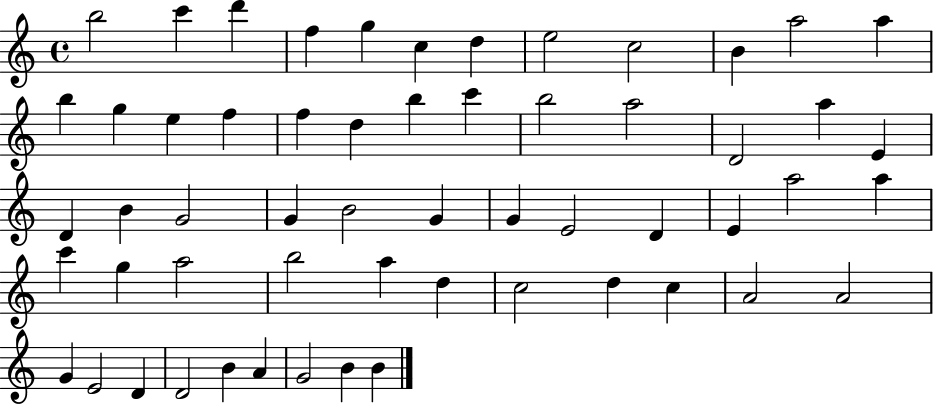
B5/h C6/q D6/q F5/q G5/q C5/q D5/q E5/h C5/h B4/q A5/h A5/q B5/q G5/q E5/q F5/q F5/q D5/q B5/q C6/q B5/h A5/h D4/h A5/q E4/q D4/q B4/q G4/h G4/q B4/h G4/q G4/q E4/h D4/q E4/q A5/h A5/q C6/q G5/q A5/h B5/h A5/q D5/q C5/h D5/q C5/q A4/h A4/h G4/q E4/h D4/q D4/h B4/q A4/q G4/h B4/q B4/q